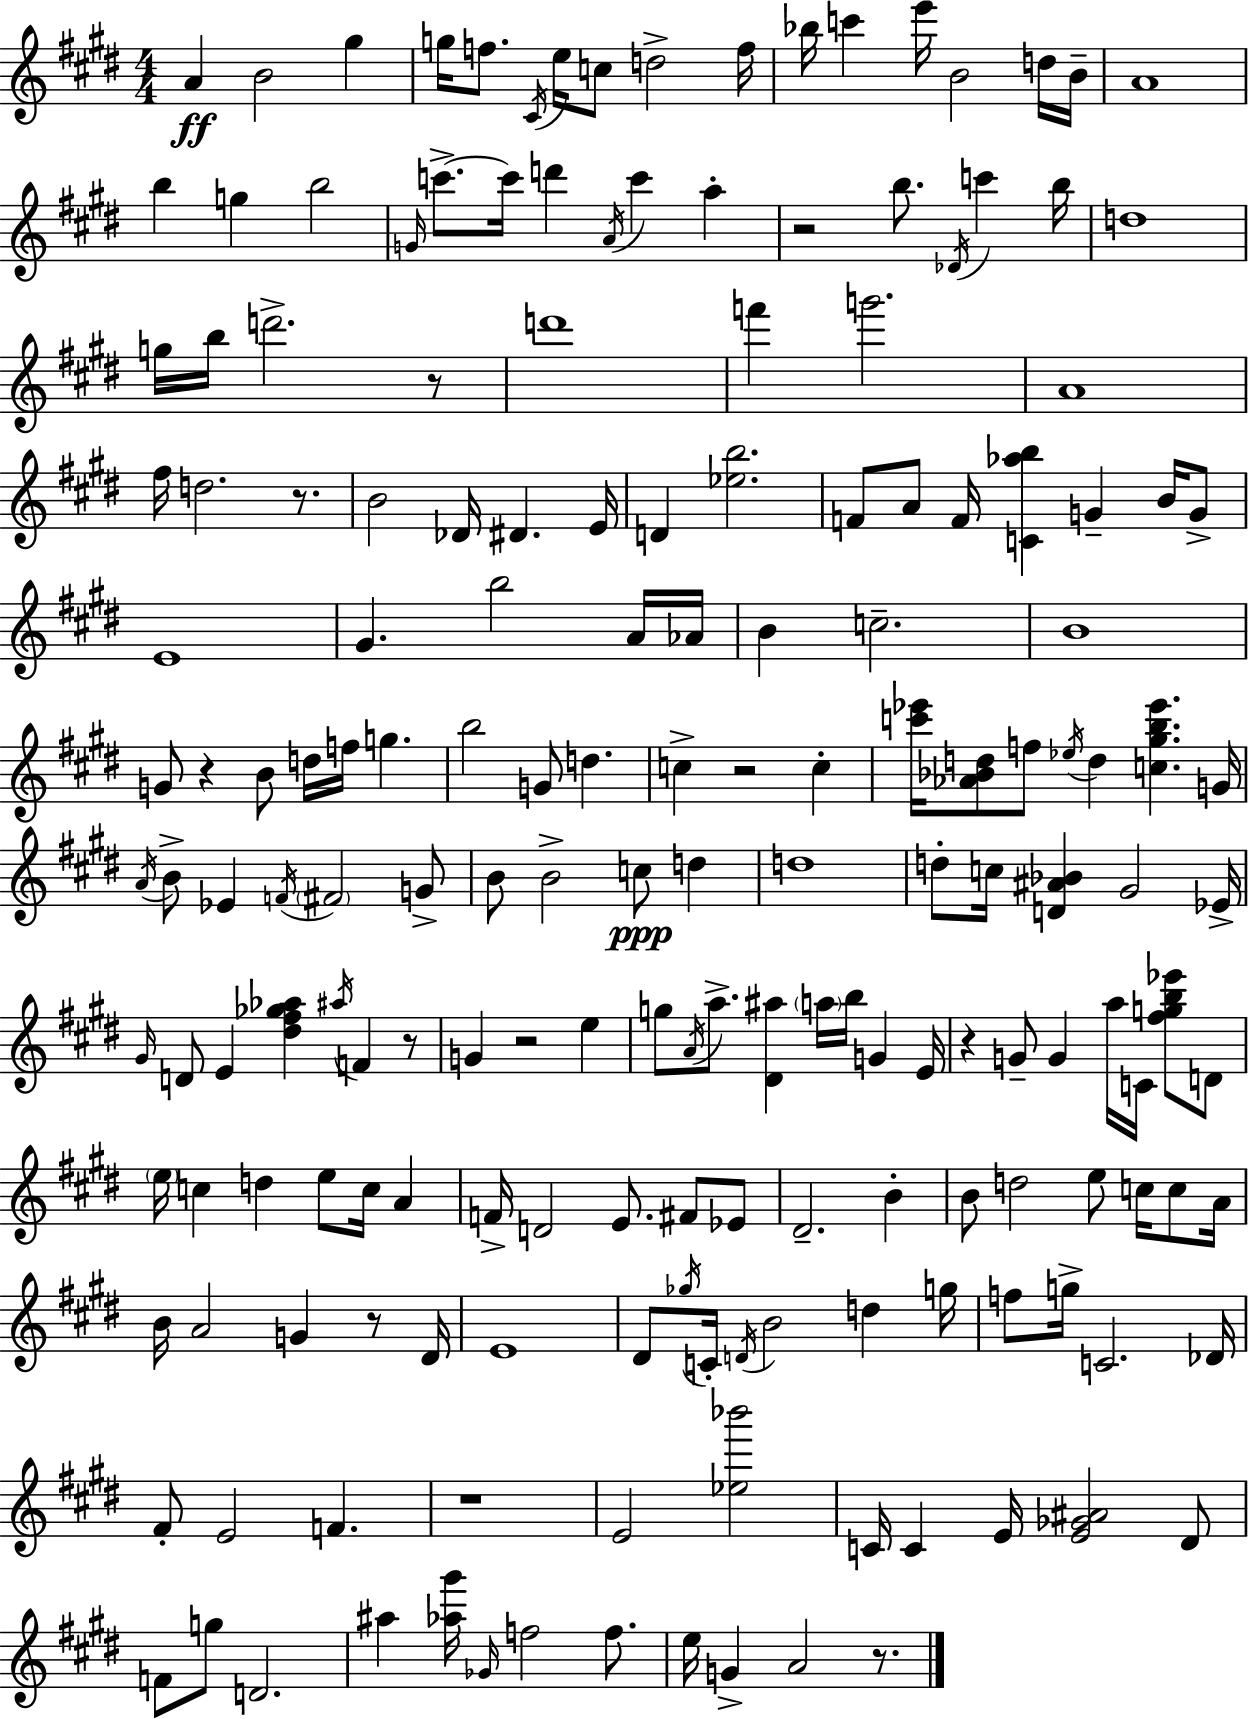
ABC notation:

X:1
T:
M:4/4
L:1/8
K:E
!ff!A2 B4 g2 | =g/2 =f3/2 {/C/2} e/2 =c !accent!=d4 =f/2 | _b/2 =c'2 e'/2 =B4 =d/2 !tenuto!=B/2 | A8 |
b2 =g2 b4 | {=G/2} !accent!=c'3/2- =c'/2 =d'2 {/A/2} =c'2 .a2 | z4 b3/2 {/_D/2} =c'2 b/2 | =d8 |
=g/2 b/2 !accent!=d'6 z | =d'8 | =f'2 =g'6 | A8 |
f/2 =d6 z3/2 | B4 _D/2 ^D3 E/2 | =D2 [_eb]6 | =F A =F/2 [=C_ab]2 !tenuto!=G2 B/2 !accent!=G |
E8 | G3 b4 A/2 _A/2 | B2 !tenuto!=c6 | B8 |
=G z2 B =d/2 =f/2 =g3 | b4 =G =d3 | !accent!=c2 z4 .=c2 | [=c'_e']/2 [_A_B=d] =f {/_e/2} =d2 [=cg=b_e']3 =G/2 |
{/A/2} !accent!B _E2 {/=F/2} ^F4 !accent!=G | B !accent!B4 !ppp!=c =d2 | =d8 | .=d =c/2 [=D^A_B]2 G4 !accent!_E/2 |
{G/2} =D E2 [^df_g_a]2 {/^a/2} =F2 z | =G2 z4 e2 | =g {/A/2} !accent!a3/2 [D^a]2 =a/2 b/2 =G2 E/2 | z2 !tenuto!=G =G2 a/2 =C/2 [f=gb_e'] =D |
e/2 =c2 =d2 e =c/2 A2 | !accent!=F/2 =D4 E3/2 ^F _E | !tenuto!D6 .B2 | B =d4 e =c/2 =c A/2 |
B/2 A4 =G2 z D/2 | E8 | D {/_g/2} .=C/2 {/=D/2} B4 =d2 =g/2 | =f !accent!=g/2 =C6 _D/2 |
.F E4 =F3 | z8 | E4 [_e_b']4 | =C/2 =C2 E/2 [E_G^A]4 D |
=F =g =D6 | ^a2 [_ag']/2 {_G/2} =f4 =f3/2 | e/2 !accent!=G2 A4 z3/2 |]